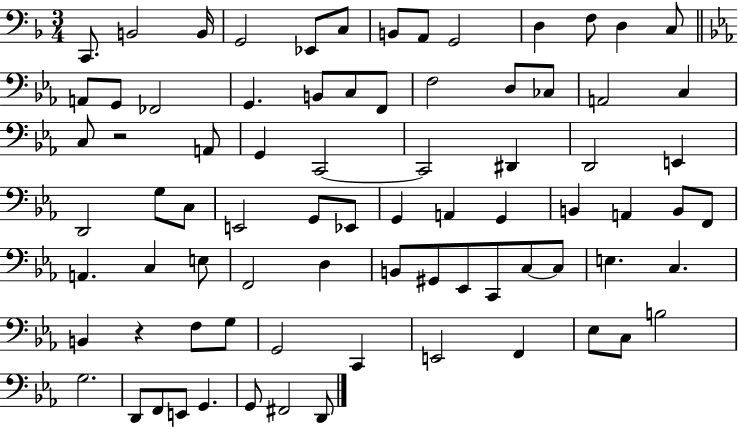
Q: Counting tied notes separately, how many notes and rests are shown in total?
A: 79